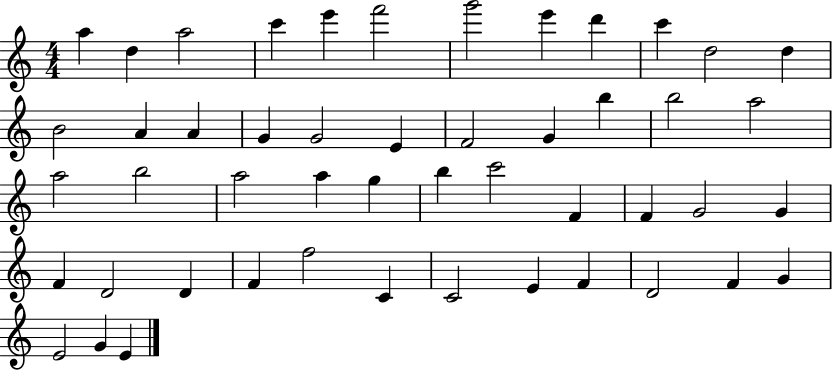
X:1
T:
M:4/4
L:1/8
K:C
a2 d2 a4 | c'2 e'2 f'4 | g'4 e'2 d'2 | c'2 d4 d2 |
B4 A2 A2 | G2 G4 E2 | F4 G2 b2 | b4 a4 |
a4 b4 | a4 a2 g2 | b2 c'4 F2 | F2 G4 G2 |
F2 D4 D2 | F2 f4 C2 | C4 E2 F2 | D4 F2 G2 |
E4 G2 E2 |]